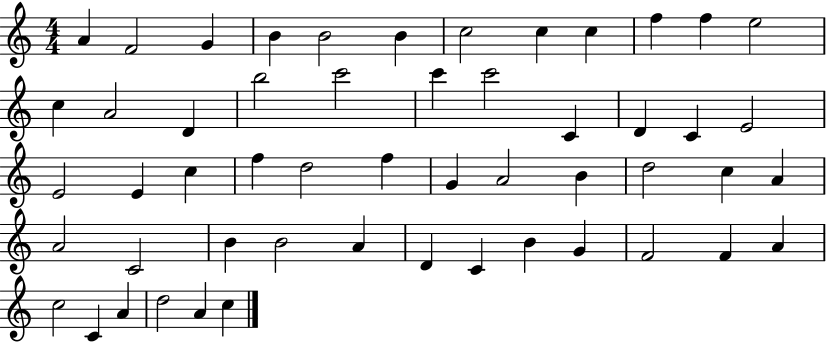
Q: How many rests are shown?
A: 0